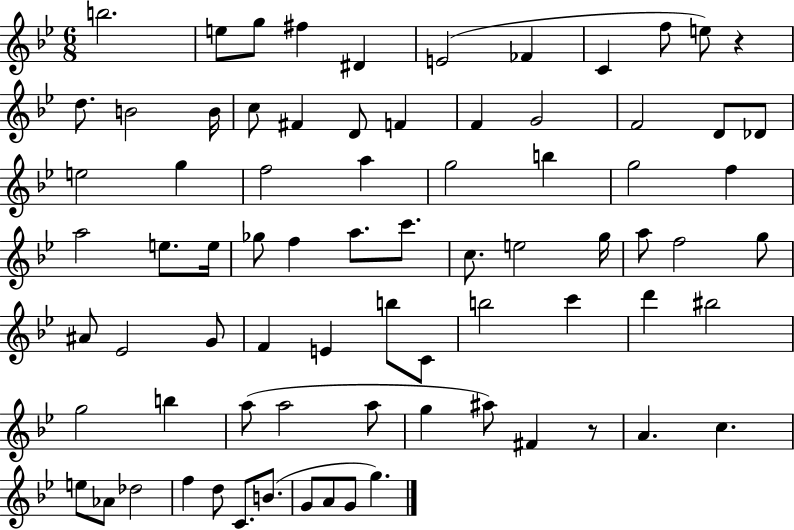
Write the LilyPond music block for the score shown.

{
  \clef treble
  \numericTimeSignature
  \time 6/8
  \key bes \major
  b''2. | e''8 g''8 fis''4 dis'4 | e'2( fes'4 | c'4 f''8 e''8) r4 | \break d''8. b'2 b'16 | c''8 fis'4 d'8 f'4 | f'4 g'2 | f'2 d'8 des'8 | \break e''2 g''4 | f''2 a''4 | g''2 b''4 | g''2 f''4 | \break a''2 e''8. e''16 | ges''8 f''4 a''8. c'''8. | c''8. e''2 g''16 | a''8 f''2 g''8 | \break ais'8 ees'2 g'8 | f'4 e'4 b''8 c'8 | b''2 c'''4 | d'''4 bis''2 | \break g''2 b''4 | a''8( a''2 a''8 | g''4 ais''8) fis'4 r8 | a'4. c''4. | \break e''8 aes'8 des''2 | f''4 d''8 c'8. b'8.( | g'8 a'8 g'8 g''4.) | \bar "|."
}